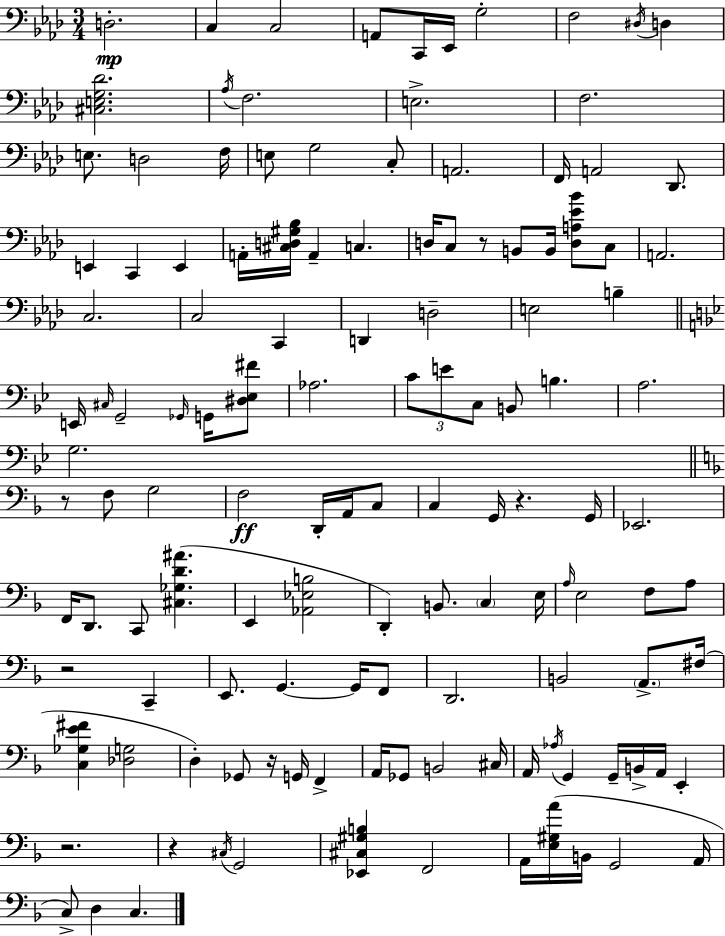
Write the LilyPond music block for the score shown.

{
  \clef bass
  \numericTimeSignature
  \time 3/4
  \key f \minor
  d2.-.\mp | c4 c2 | a,8 c,16 ees,16 g2-. | f2 \acciaccatura { dis16 } d4 | \break <cis e g des'>2. | \acciaccatura { aes16 } f2. | e2.-> | f2. | \break e8. d2 f16 | e8 g2 c8-. | a,2. | f,16 a,2 des,8. | \break e,4 c,4 e,4 | a,16-. <cis d gis bes>16 a,4-- c4. | d16 c8 r8 b,8 b,16 <d a ees' bes'>8 c8 | a,2. | \break c2. | c2 c,4 | d,4 d2-- | e2 b4-- | \break \bar "||" \break \key g \minor e,16 \grace { cis16 } g,2-- \grace { ges,16 } g,16 <dis ees fis'>8 | aes2. | \tuplet 3/2 { c'8 e'8 c8 } b,8 b4. | a2. | \break g2. | \bar "||" \break \key f \major r8 f8 g2 | f2\ff d,16-. a,16 c8 | c4 g,16 r4. g,16 | ees,2. | \break f,16 d,8. c,8 <cis ges d' ais'>4.( | e,4 <aes, ees b>2 | d,4-.) b,8. \parenthesize c4 e16 | \grace { a16 } e2 f8 a8 | \break r2 c,4-- | e,8. g,4.~ g,16 f,8 | d,2. | b,2 \parenthesize a,8.-> fis16( | \break <c ges e' fis'>4 <des g>2 | d4-.) ges,8 r16 g,16 f,4-> | a,16 ges,8 b,2 cis16 | a,16 \acciaccatura { aes16 } g,4 g,16-- b,16-> a,16 e,4-. | \break r2. | r4 \acciaccatura { cis16 } g,2 | <ees, cis gis b>4 f,2 | a,16 <e gis a'>16( b,16 g,2 a,16 | \break c8->) d4 c4. | \bar "|."
}